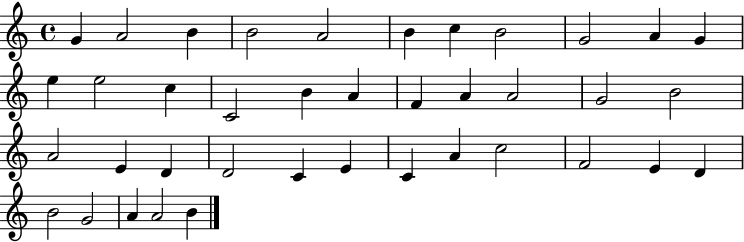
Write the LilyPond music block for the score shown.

{
  \clef treble
  \time 4/4
  \defaultTimeSignature
  \key c \major
  g'4 a'2 b'4 | b'2 a'2 | b'4 c''4 b'2 | g'2 a'4 g'4 | \break e''4 e''2 c''4 | c'2 b'4 a'4 | f'4 a'4 a'2 | g'2 b'2 | \break a'2 e'4 d'4 | d'2 c'4 e'4 | c'4 a'4 c''2 | f'2 e'4 d'4 | \break b'2 g'2 | a'4 a'2 b'4 | \bar "|."
}